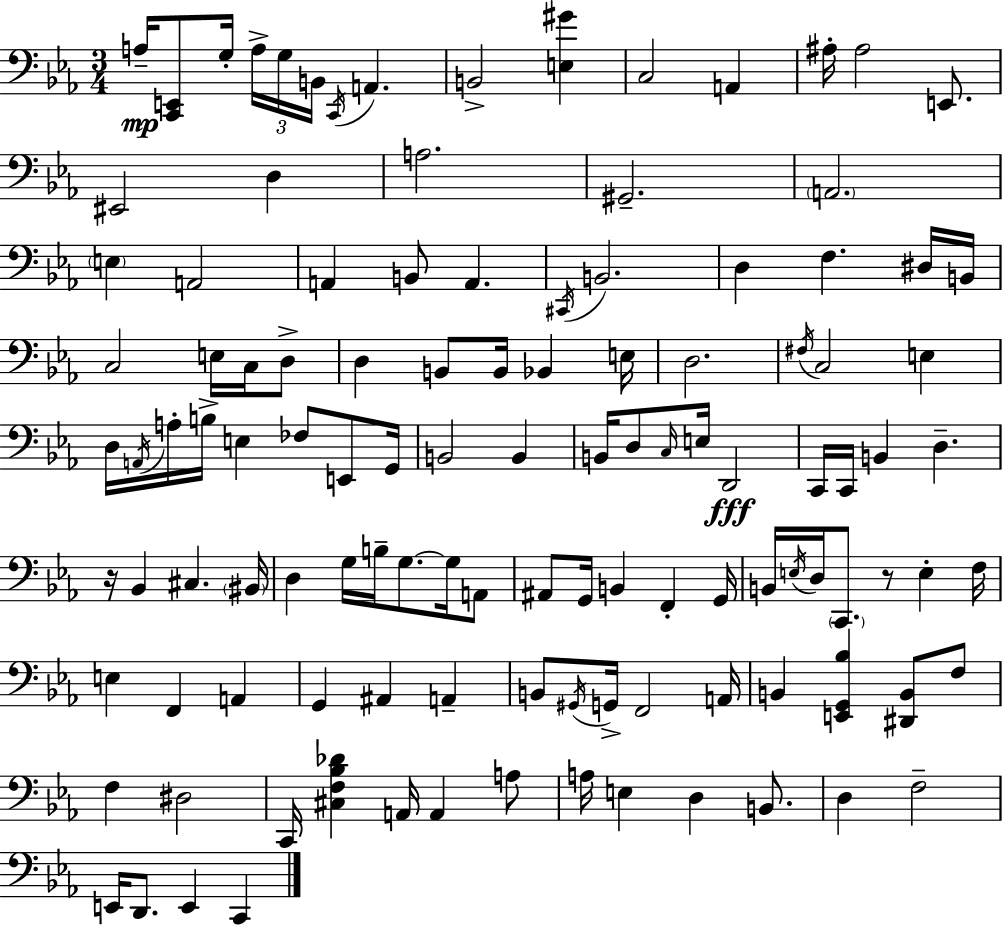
A3/s [C2,E2]/e G3/s 3(A3/s G3/s B2/s) {C2/s} A2/q. B2/h [E3,G#4]/q C3/h A2/q A#3/s A#3/h E2/e. E#2/h D3/q A3/h. G#2/h. A2/h. E3/q A2/h A2/q B2/e A2/q. {C#2/s} B2/h. D3/q F3/q. D#3/s B2/s C3/h E3/s C3/s D3/e D3/q B2/e B2/s Bb2/q E3/s D3/h. {F#3/s} C3/h E3/q D3/s {A2/s} A3/s B3/s E3/q Fb3/e E2/e G2/s B2/h B2/q B2/s D3/e {C3/s} E3/s D2/h C2/s C2/s B2/q D3/q. R/s Bb2/q C#3/q. B#2/s D3/q G3/s B3/s G3/e. G3/s A2/e A#2/e G2/s B2/q F2/q G2/s B2/s {E3/s} D3/s C2/e. R/e E3/q F3/s E3/q F2/q A2/q G2/q A#2/q A2/q B2/e {G#2/s} G2/s F2/h A2/s B2/q [E2,G2,Bb3]/q [D#2,B2]/e F3/e F3/q D#3/h C2/s [C#3,F3,Bb3,Db4]/q A2/s A2/q A3/e A3/s E3/q D3/q B2/e. D3/q F3/h E2/s D2/e. E2/q C2/q